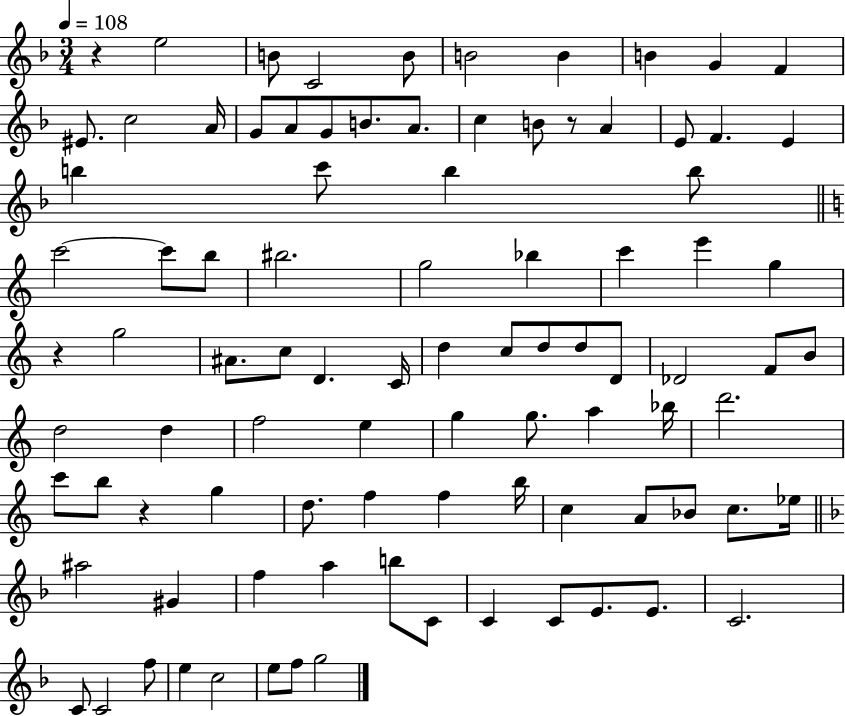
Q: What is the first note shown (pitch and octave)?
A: E5